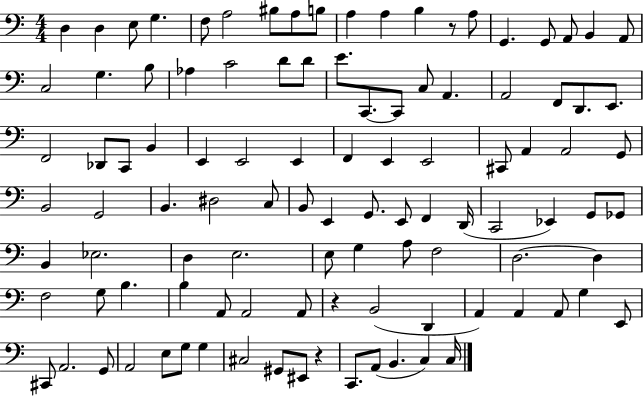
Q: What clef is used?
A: bass